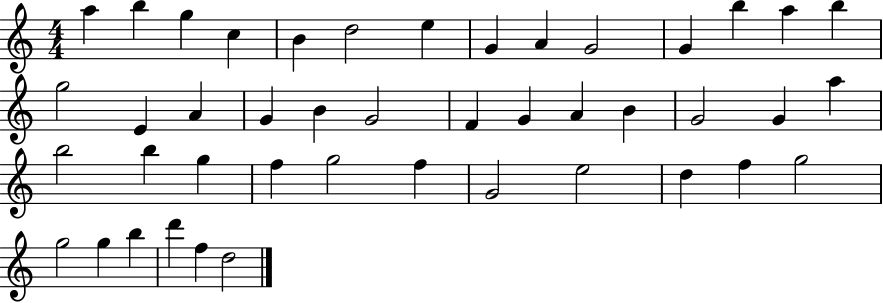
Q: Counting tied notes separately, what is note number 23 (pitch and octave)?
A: A4